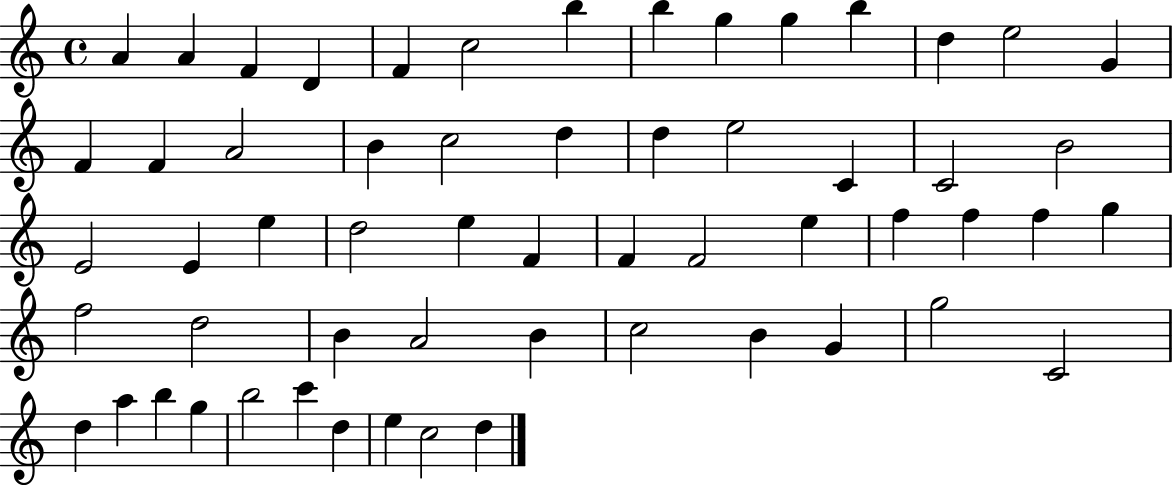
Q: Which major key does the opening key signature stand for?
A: C major